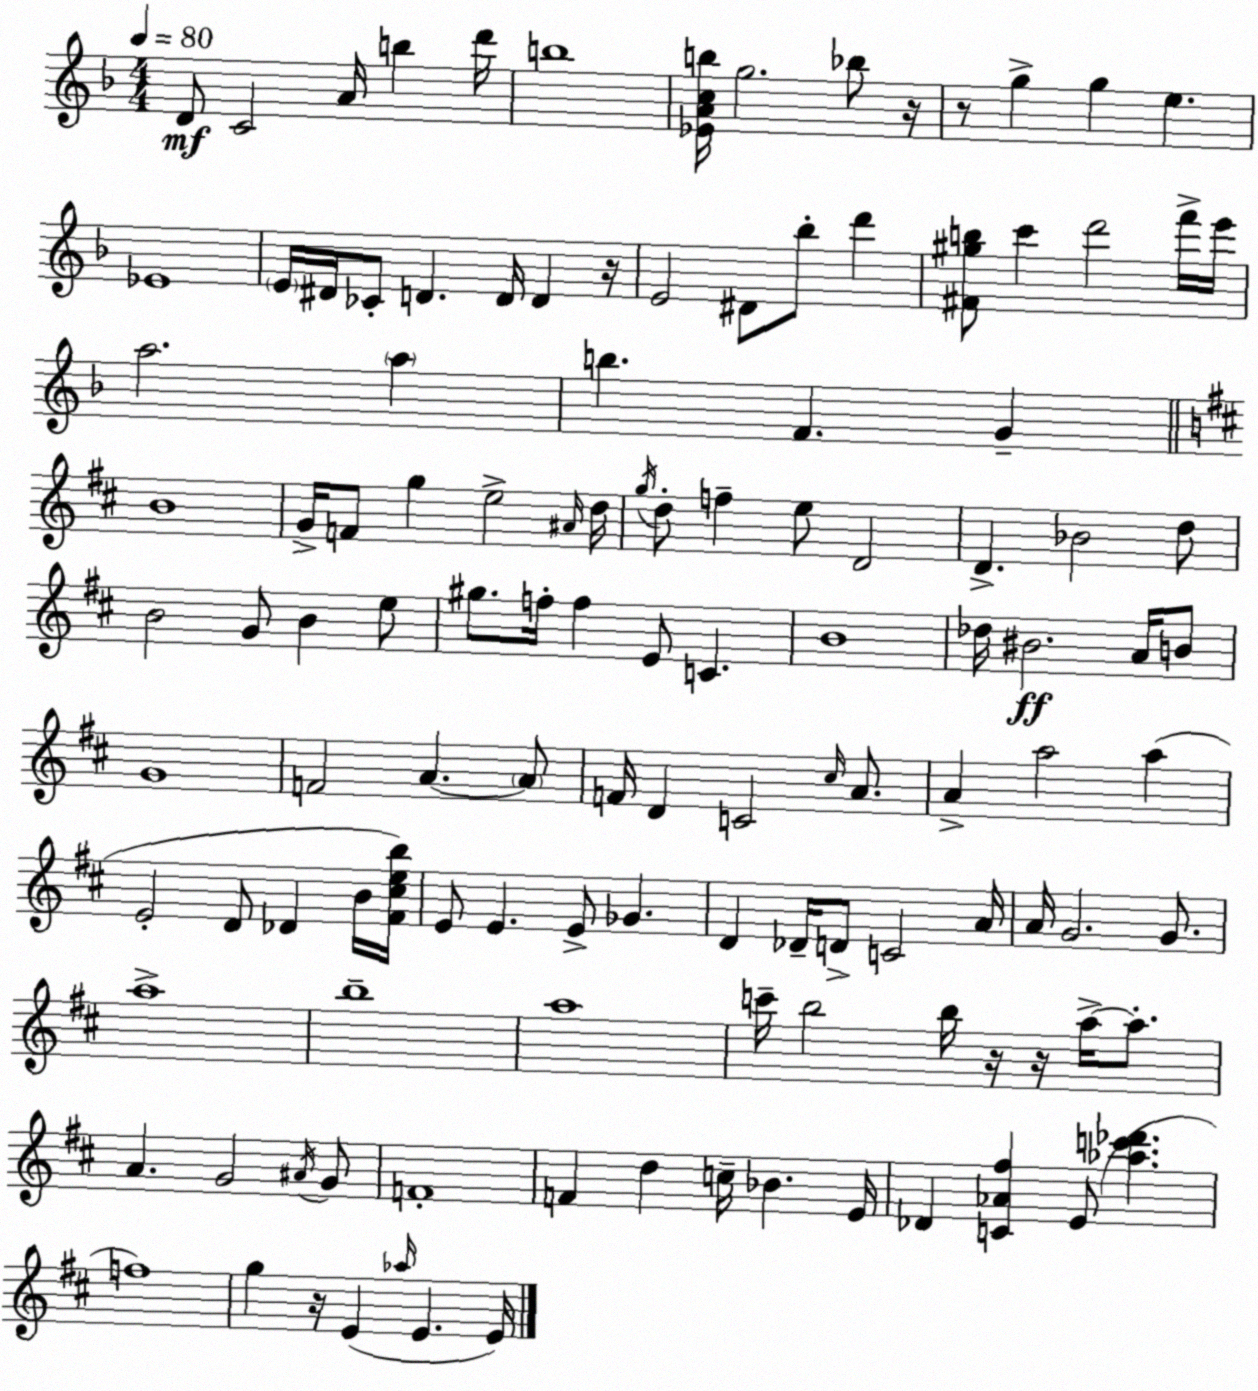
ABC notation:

X:1
T:
M:4/4
L:1/8
Q:1/4=80
K:Dm
!mf!D C4 A/2 =b2 d'/2 | =b8 | [_EAc=b]/2 g6 _b z/2 | z !accent!g2 g2 e3 |
_E8 | E/2 ^D/2 ._C =D3 =D/2 =D2 z/2 | E4 ^D .b =d'2 | [^F^g=b] c'2 d'4 !accent!=f'/2 e'/2 |
a6 a2 | =b3 F3 !tenuto!G2 ||
K:Bm
B8 | !accent!G/2 =F g2 !accent!e4 {^A/2} d/2 | {/g/2} .d !tenuto!=f2 e D4 | !accent!D3 _B4 d |
B4 G B2 e | ^g3/2 .=f/2 =f2 E =C3 | B8 | _d/2 !ff!^B6 A/2 =B |
G8 | =F4 A3- A | =F/2 D2 =C4 {^c/2} A3/2 | !accent!A2 a4 (a2 |
.E4 D _D2 B/2 [Fceb]/2) | E E3 !accent!E _G3 | D2 !tenuto!_D/2 !accent!=D =C4 A/2 | A/2 G6 G3/2 |
!accent!a8 | !tenuto!b8 | a8 | !tenuto!=c'/2 b4 b/2 z/2 z/2 !accent!a/2- .a3/2 |
A3 G4 {/^A/2} G | .=F8 | =F2 d2 !tenuto!=c/2 _B3 E/2 | _D2 [=C_Af]2 (E [_a=c'_d']3 |
=f8) | g2 z/2 (E2 {_a/2} E3 E/2) |]